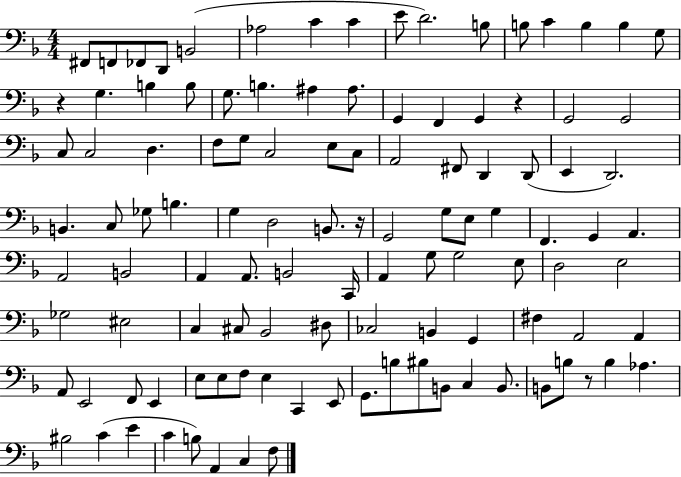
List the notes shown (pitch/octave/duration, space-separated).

F#2/e F2/e Fb2/e D2/e B2/h Ab3/h C4/q C4/q E4/e D4/h. B3/e B3/e C4/q B3/q B3/q G3/e R/q G3/q. B3/q B3/e G3/e. B3/q. A#3/q A#3/e. G2/q F2/q G2/q R/q G2/h G2/h C3/e C3/h D3/q. F3/e G3/e C3/h E3/e C3/e A2/h F#2/e D2/q D2/e E2/q D2/h. B2/q. C3/e Gb3/e B3/q. G3/q D3/h B2/e. R/s G2/h G3/e E3/e G3/q F2/q. G2/q A2/q. A2/h B2/h A2/q A2/e. B2/h C2/s A2/q G3/e G3/h E3/e D3/h E3/h Gb3/h E#3/h C3/q C#3/e Bb2/h D#3/e Cb3/h B2/q G2/q F#3/q A2/h A2/q A2/e E2/h F2/e E2/q E3/e E3/e F3/e E3/q C2/q E2/e G2/e. B3/e B#3/e B2/e C3/q B2/e. B2/e B3/e R/e B3/q Ab3/q. B#3/h C4/q E4/q C4/q B3/e A2/q C3/q F3/e